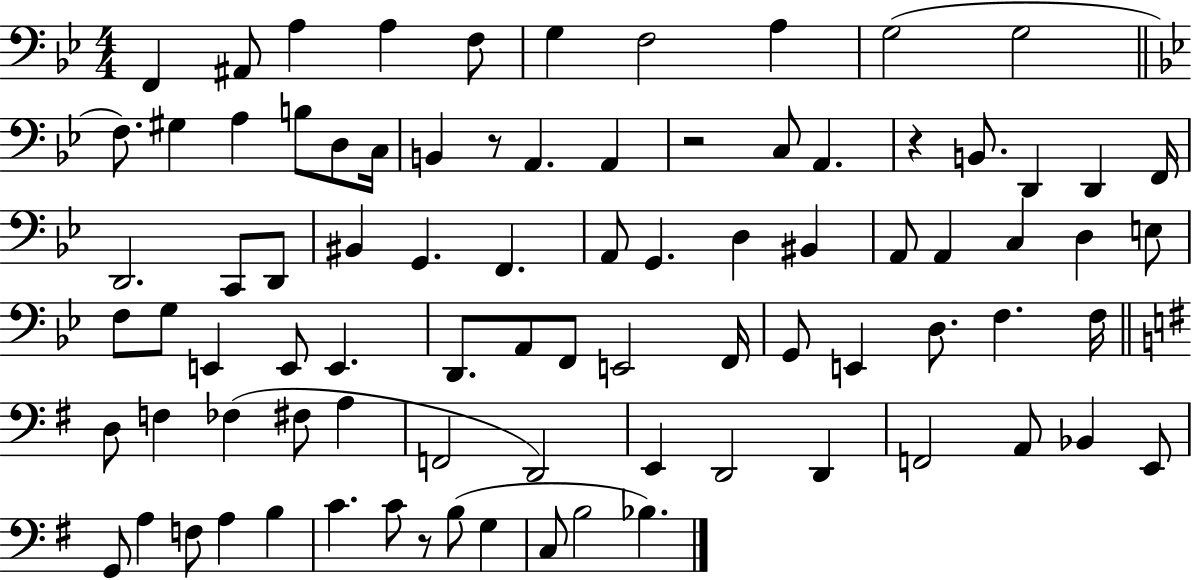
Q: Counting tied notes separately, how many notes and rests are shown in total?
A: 85